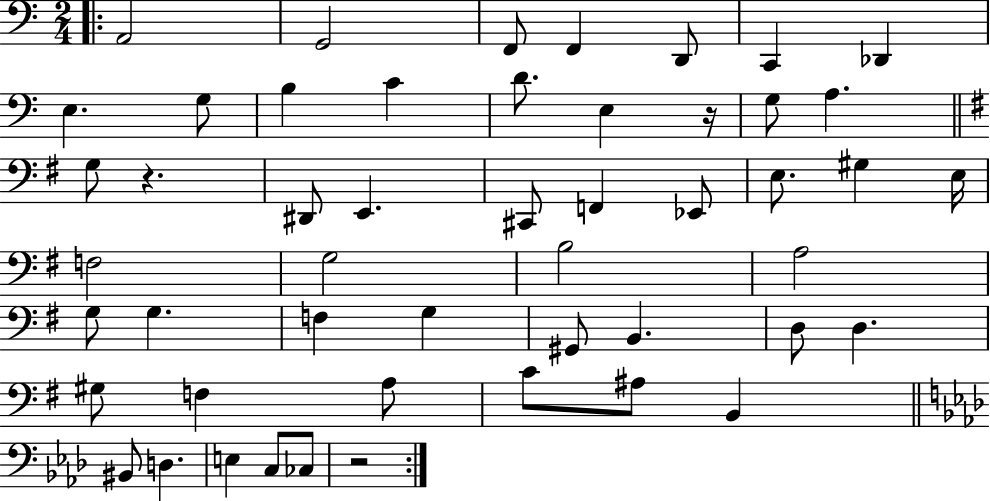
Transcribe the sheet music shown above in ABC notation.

X:1
T:
M:2/4
L:1/8
K:C clef=bass
|: A,,4 | G,,4 | F,, F,,2 D,, | C,,2 _D,,2 |
E,3 G, | B,2 C2 | D3/2 E,2 z/2 | G, A,3 ||
K:G clef=bass
G, z3 | ^D,, E,,3 | ^C,, =F,,2 _E,, | E,3/2 ^G,2 E,/2 |
=F,4 | G,4 | B,4 | A,4 |
G, G,3 | =F,2 G,2 | ^G,, B,,3 | D, D,3 |
^G, =F,2 A, | C ^A, B,,2 ||
K:Ab clef=bass
^B,, =D,3 | =E,2 C, _C, | z4 :|